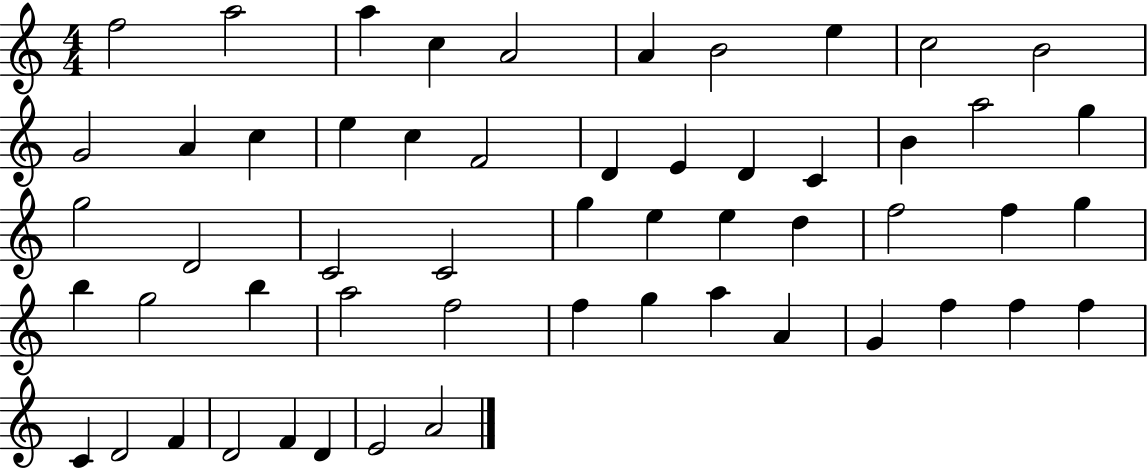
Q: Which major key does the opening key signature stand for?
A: C major